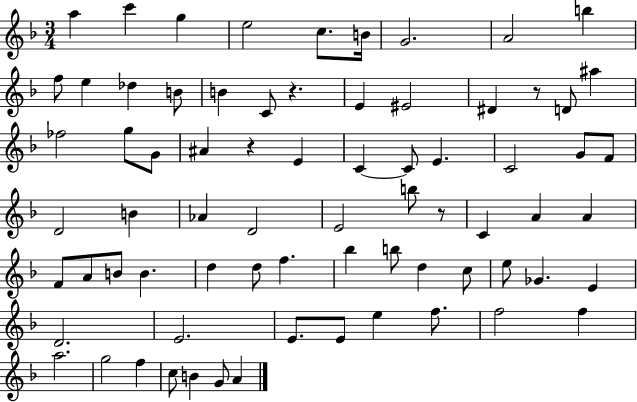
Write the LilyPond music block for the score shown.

{
  \clef treble
  \numericTimeSignature
  \time 3/4
  \key f \major
  a''4 c'''4 g''4 | e''2 c''8. b'16 | g'2. | a'2 b''4 | \break f''8 e''4 des''4 b'8 | b'4 c'8 r4. | e'4 eis'2 | dis'4 r8 d'8 ais''4 | \break fes''2 g''8 g'8 | ais'4 r4 e'4 | c'4~ c'8 e'4. | c'2 g'8 f'8 | \break d'2 b'4 | aes'4 d'2 | e'2 b''8 r8 | c'4 a'4 a'4 | \break f'8 a'8 b'8 b'4. | d''4 d''8 f''4. | bes''4 b''8 d''4 c''8 | e''8 ges'4. e'4 | \break d'2. | e'2. | e'8. e'8 e''4 f''8. | f''2 f''4 | \break a''2. | g''2 f''4 | c''8 b'4 g'8 a'4 | \bar "|."
}